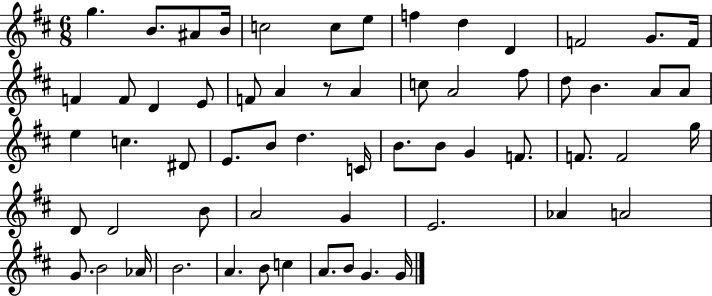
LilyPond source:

{
  \clef treble
  \numericTimeSignature
  \time 6/8
  \key d \major
  g''4. b'8. ais'8 b'16 | c''2 c''8 e''8 | f''4 d''4 d'4 | f'2 g'8. f'16 | \break f'4 f'8 d'4 e'8 | f'8 a'4 r8 a'4 | c''8 a'2 fis''8 | d''8 b'4. a'8 a'8 | \break e''4 c''4. dis'8 | e'8. b'8 d''4. c'16 | b'8. b'8 g'4 f'8. | f'8. f'2 g''16 | \break d'8 d'2 b'8 | a'2 g'4 | e'2. | aes'4 a'2 | \break g'8. b'2 aes'16 | b'2. | a'4. b'8 c''4 | a'8. b'8 g'4. g'16 | \break \bar "|."
}